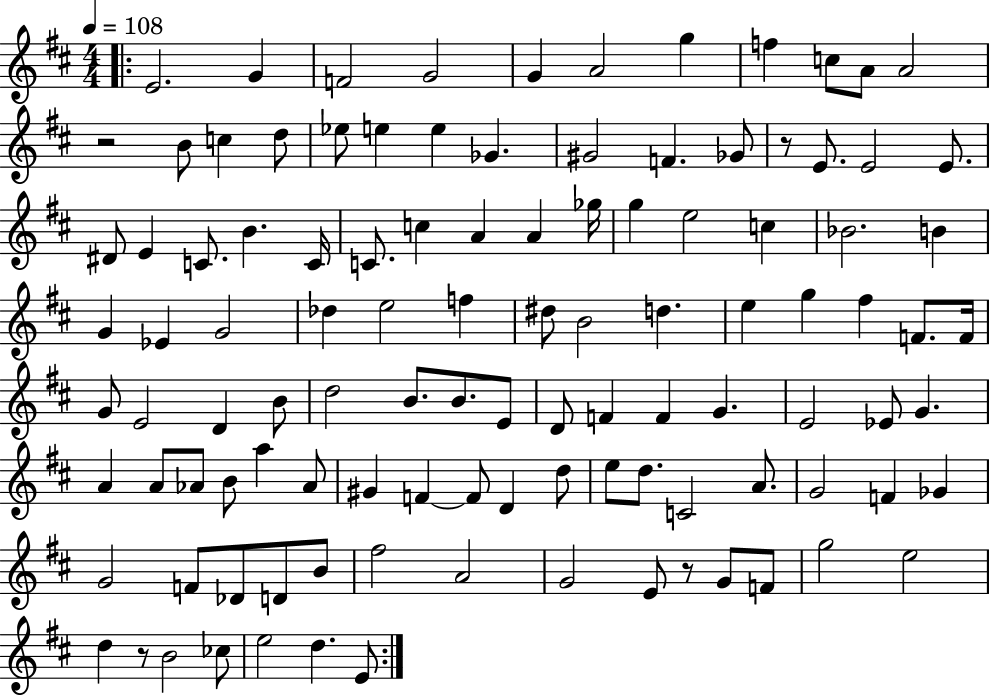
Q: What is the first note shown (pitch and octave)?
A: E4